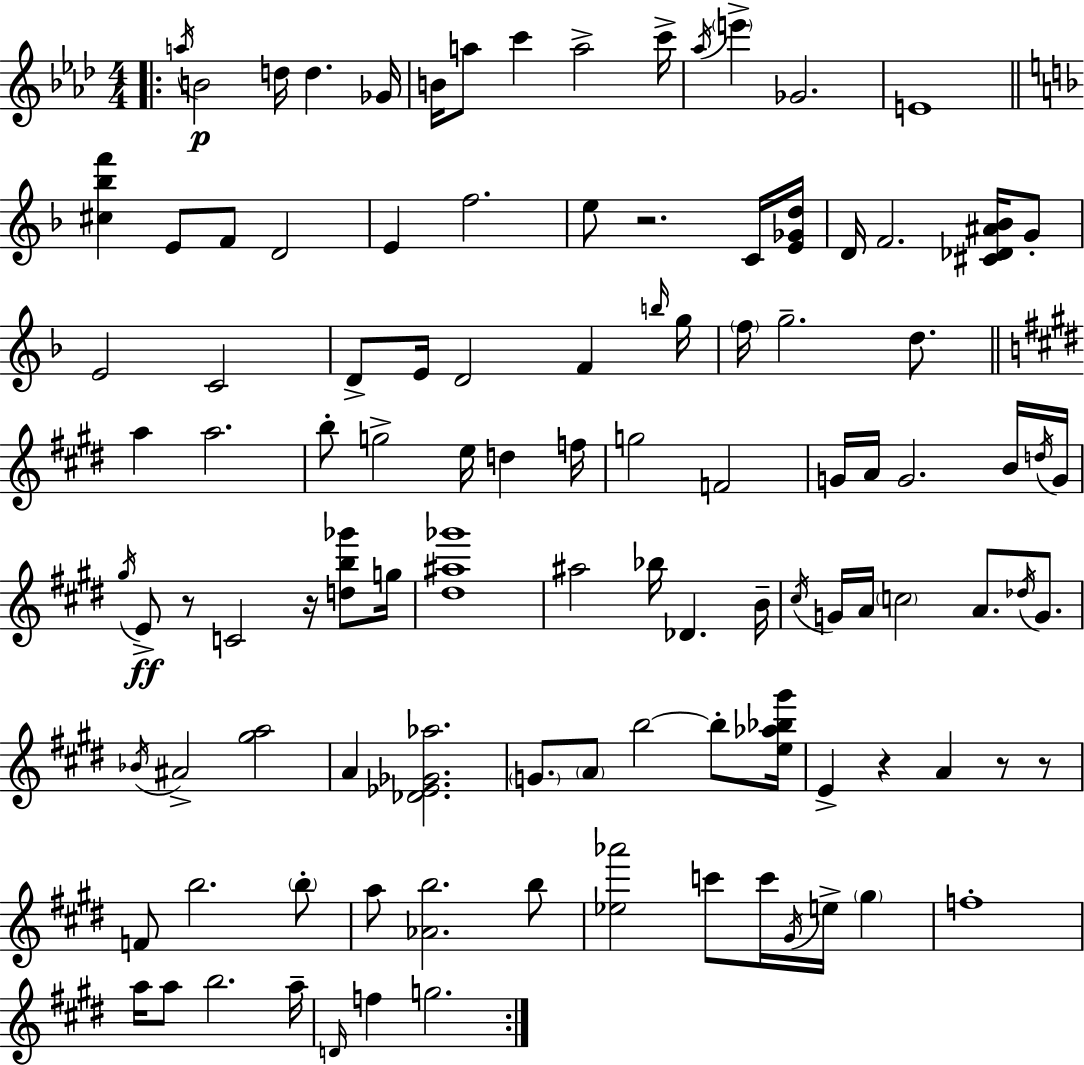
{A5/s} B4/h D5/s D5/q. Gb4/s B4/s A5/e C6/q A5/h C6/s {Ab5/s} E6/q Gb4/h. E4/w [C#5,Bb5,F6]/q E4/e F4/e D4/h E4/q F5/h. E5/e R/h. C4/s [E4,Gb4,D5]/s D4/s F4/h. [C#4,Db4,A#4,Bb4]/s G4/e E4/h C4/h D4/e E4/s D4/h F4/q {B5/s} G5/s F5/s G5/h. D5/e. A5/q A5/h. B5/e G5/h E5/s D5/q F5/s G5/h F4/h G4/s A4/s G4/h. B4/s {D5/s} G4/s {G#5/s} E4/e R/e C4/h R/s [D5,B5,Gb6]/e G5/s [D#5,A#5,Gb6]/w A#5/h Bb5/s Db4/q. B4/s {C#5/s} G4/s A4/s C5/h A4/e. {Db5/s} G4/e. {Bb4/s} A#4/h [G#5,A5]/h A4/q [Db4,Eb4,Gb4,Ab5]/h. G4/e. A4/e B5/h B5/e [E5,Ab5,Bb5,G#6]/s E4/q R/q A4/q R/e R/e F4/e B5/h. B5/e A5/e [Ab4,B5]/h. B5/e [Eb5,Ab6]/h C6/e C6/s {G#4/s} E5/s G#5/q F5/w A5/s A5/e B5/h. A5/s {D4/s} F5/q G5/h.